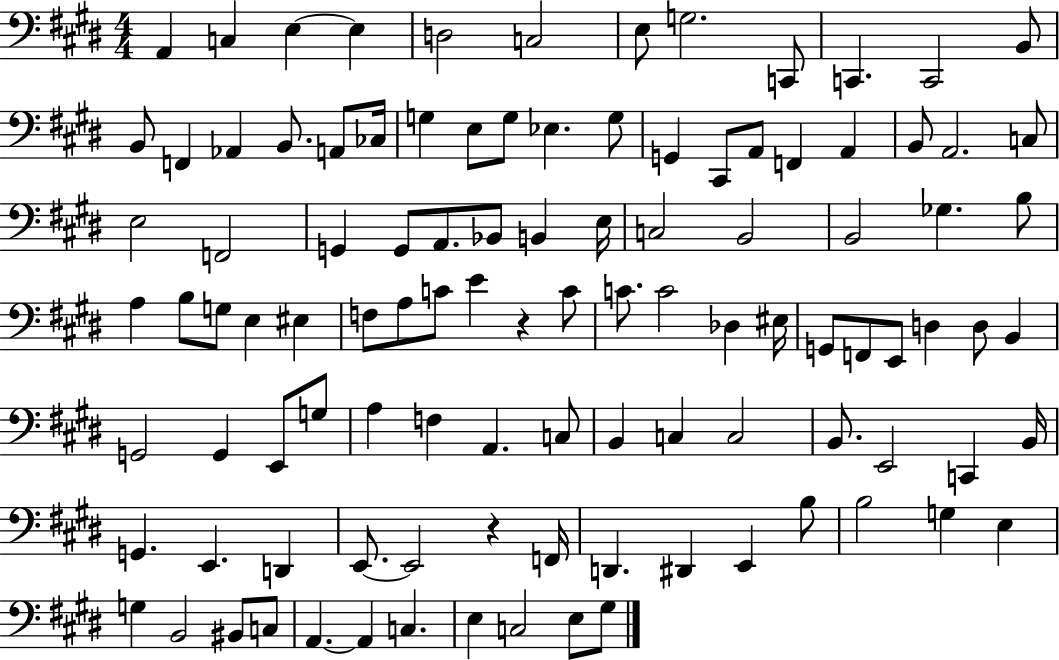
{
  \clef bass
  \numericTimeSignature
  \time 4/4
  \key e \major
  a,4 c4 e4~ e4 | d2 c2 | e8 g2. c,8 | c,4. c,2 b,8 | \break b,8 f,4 aes,4 b,8. a,8 ces16 | g4 e8 g8 ees4. g8 | g,4 cis,8 a,8 f,4 a,4 | b,8 a,2. c8 | \break e2 f,2 | g,4 g,8 a,8. bes,8 b,4 e16 | c2 b,2 | b,2 ges4. b8 | \break a4 b8 g8 e4 eis4 | f8 a8 c'8 e'4 r4 c'8 | c'8. c'2 des4 eis16 | g,8 f,8 e,8 d4 d8 b,4 | \break g,2 g,4 e,8 g8 | a4 f4 a,4. c8 | b,4 c4 c2 | b,8. e,2 c,4 b,16 | \break g,4. e,4. d,4 | e,8.~ e,2 r4 f,16 | d,4. dis,4 e,4 b8 | b2 g4 e4 | \break g4 b,2 bis,8 c8 | a,4.~ a,4 c4. | e4 c2 e8 gis8 | \bar "|."
}